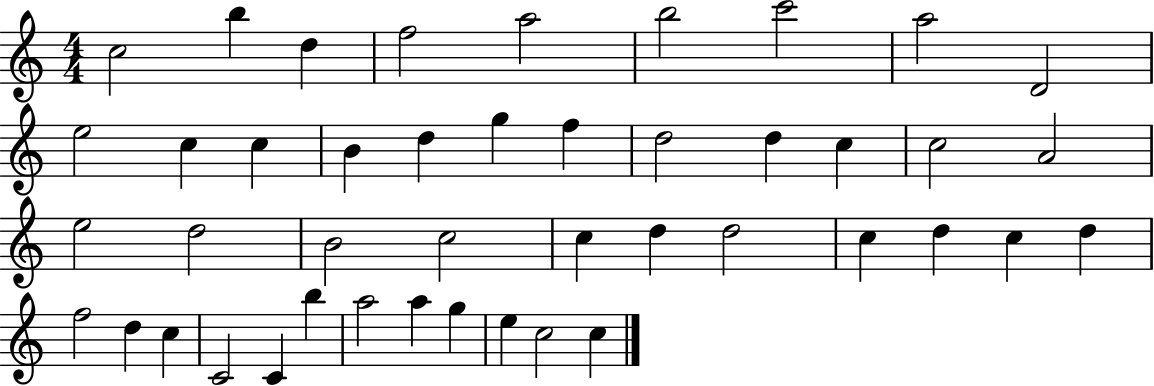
C5/h B5/q D5/q F5/h A5/h B5/h C6/h A5/h D4/h E5/h C5/q C5/q B4/q D5/q G5/q F5/q D5/h D5/q C5/q C5/h A4/h E5/h D5/h B4/h C5/h C5/q D5/q D5/h C5/q D5/q C5/q D5/q F5/h D5/q C5/q C4/h C4/q B5/q A5/h A5/q G5/q E5/q C5/h C5/q